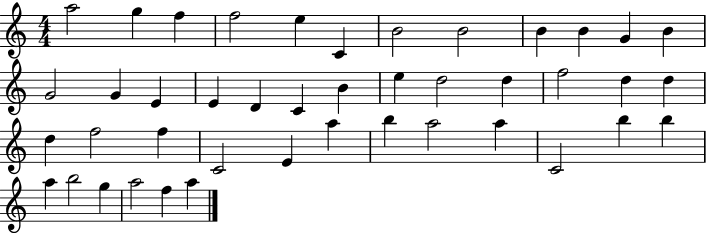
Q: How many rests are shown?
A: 0